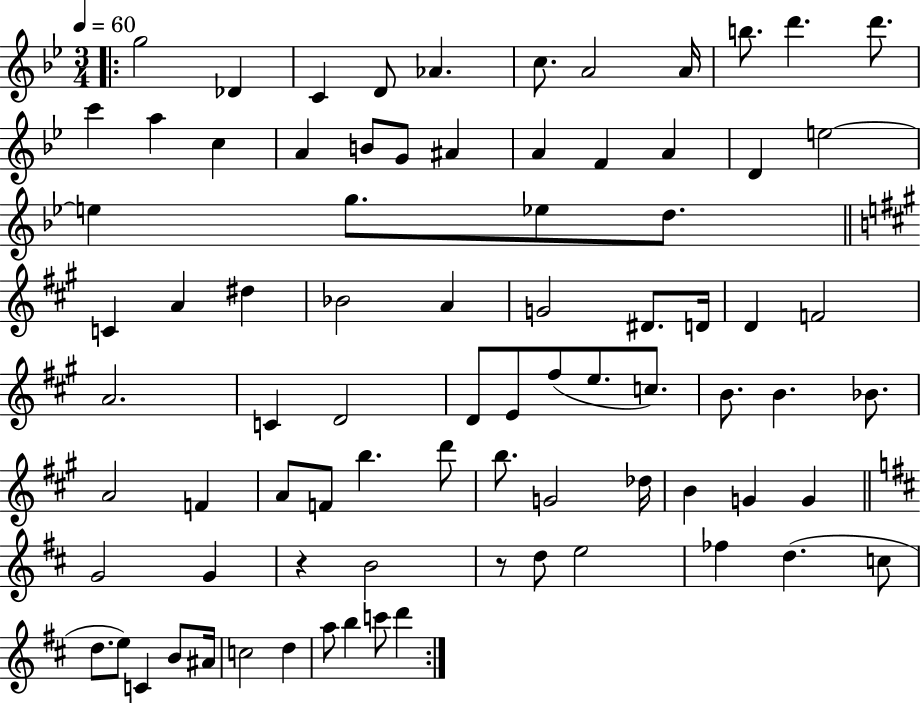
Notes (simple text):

G5/h Db4/q C4/q D4/e Ab4/q. C5/e. A4/h A4/s B5/e. D6/q. D6/e. C6/q A5/q C5/q A4/q B4/e G4/e A#4/q A4/q F4/q A4/q D4/q E5/h E5/q G5/e. Eb5/e D5/e. C4/q A4/q D#5/q Bb4/h A4/q G4/h D#4/e. D4/s D4/q F4/h A4/h. C4/q D4/h D4/e E4/e F#5/e E5/e. C5/e. B4/e. B4/q. Bb4/e. A4/h F4/q A4/e F4/e B5/q. D6/e B5/e. G4/h Db5/s B4/q G4/q G4/q G4/h G4/q R/q B4/h R/e D5/e E5/h Fb5/q D5/q. C5/e D5/e. E5/e C4/q B4/e A#4/s C5/h D5/q A5/e B5/q C6/e D6/q